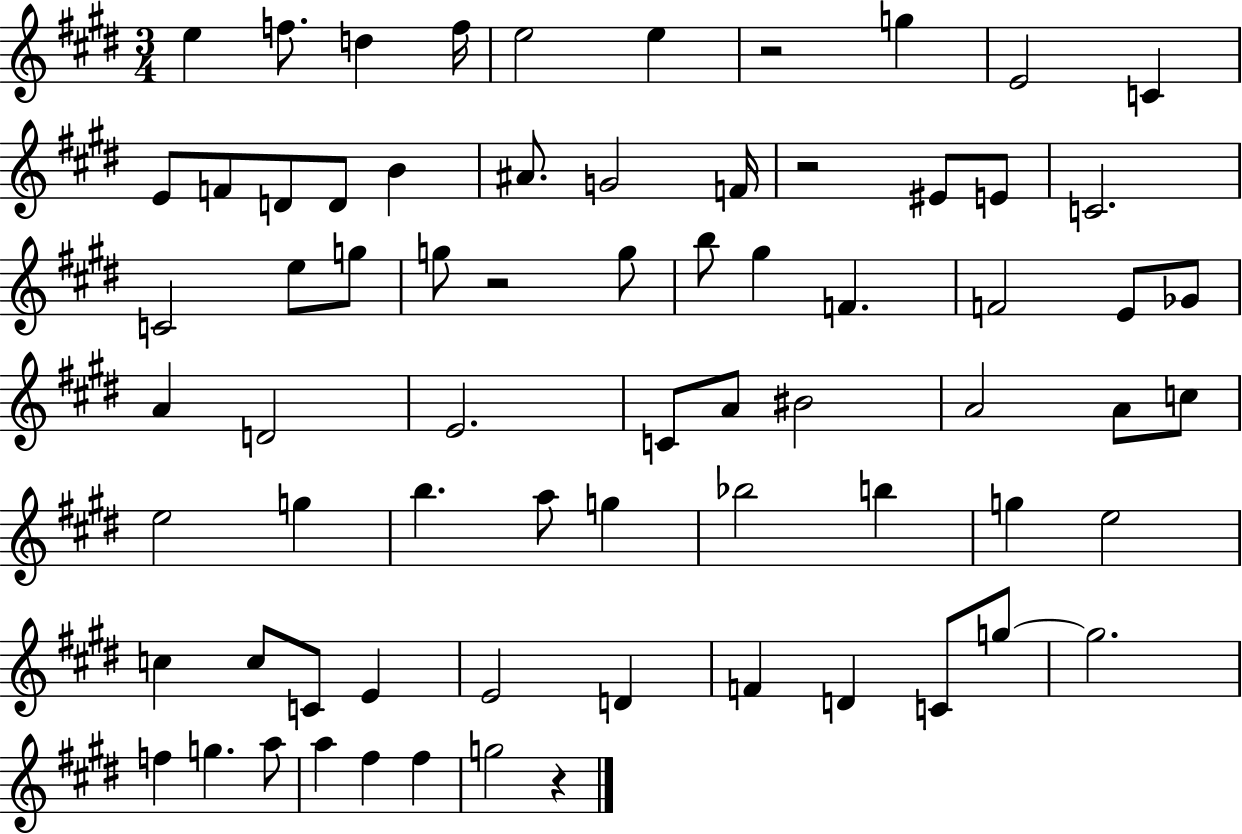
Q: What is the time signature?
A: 3/4